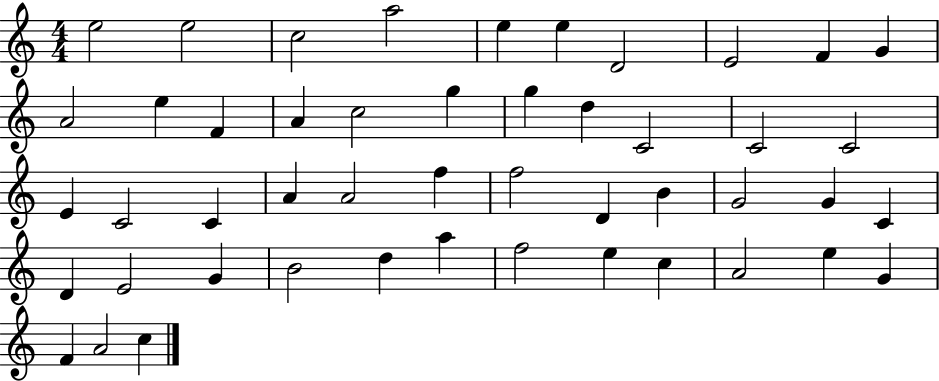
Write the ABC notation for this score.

X:1
T:
M:4/4
L:1/8
K:C
e4 e4 | c4 a4 | e2 e2 D4 | E4 F2 G2 |
A4 e2 F2 | A2 c4 g2 | g2 d2 C4 | C4 C4 |
E2 C4 C2 | A2 A4 f2 | f4 D2 B2 | G4 G2 C2 |
D2 E4 G2 | B4 d2 a2 | f4 e2 c2 | A4 e2 G2 |
F2 A4 c2 |]